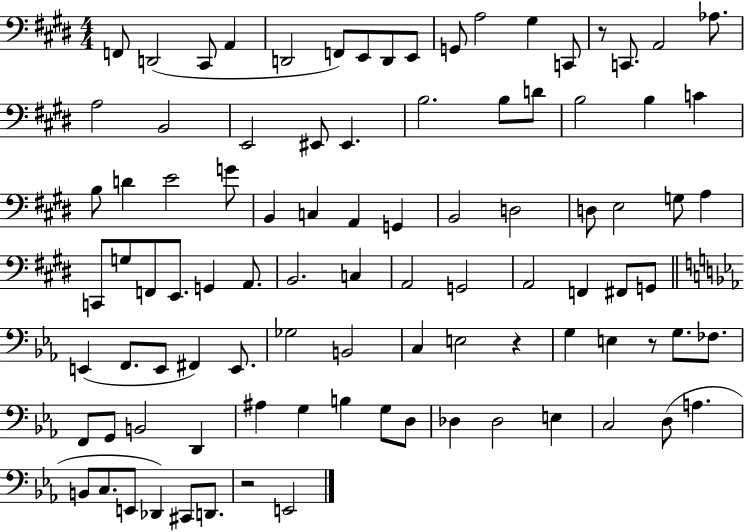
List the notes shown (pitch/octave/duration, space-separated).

F2/e D2/h C#2/e A2/q D2/h F2/e E2/e D2/e E2/e G2/e A3/h G#3/q C2/e R/e C2/e. A2/h Ab3/e. A3/h B2/h E2/h E#2/e E#2/q. B3/h. B3/e D4/e B3/h B3/q C4/q B3/e D4/q E4/h G4/e B2/q C3/q A2/q G2/q B2/h D3/h D3/e E3/h G3/e A3/q C2/e G3/e F2/e E2/e. G2/q A2/e. B2/h. C3/q A2/h G2/h A2/h F2/q F#2/e G2/e E2/q F2/e. E2/e F#2/q E2/e. Gb3/h B2/h C3/q E3/h R/q G3/q E3/q R/e G3/e. Fb3/e. F2/e G2/e B2/h D2/q A#3/q G3/q B3/q G3/e D3/e Db3/q Db3/h E3/q C3/h D3/e A3/q. B2/e C3/e. E2/e Db2/q C#2/e D2/e. R/h E2/h